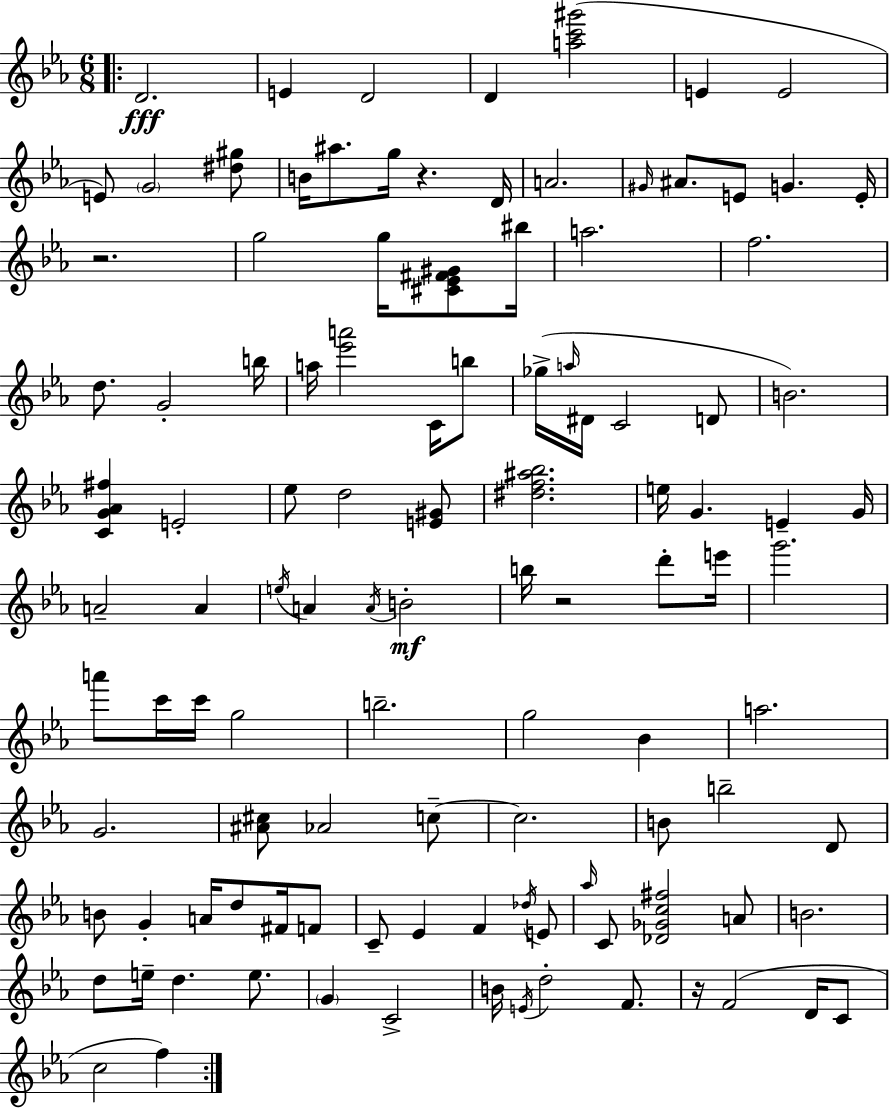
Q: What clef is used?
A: treble